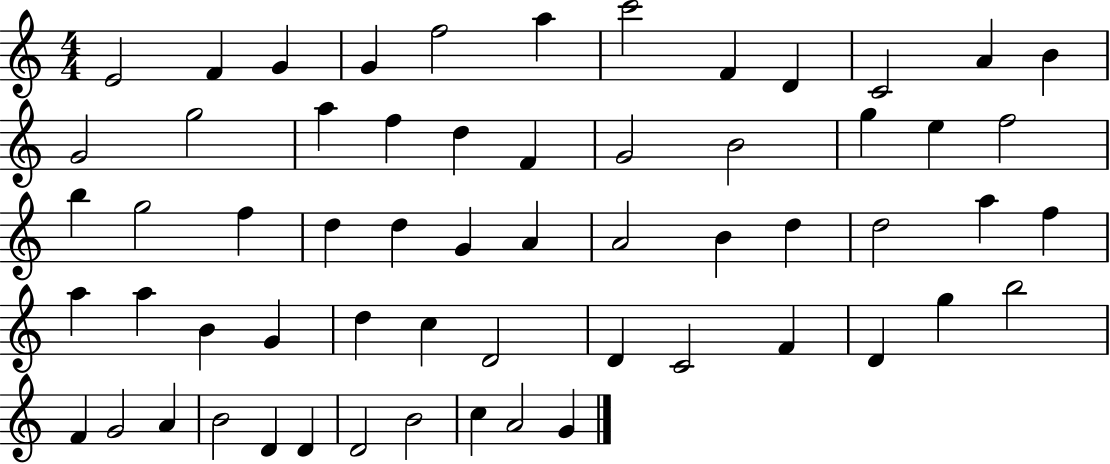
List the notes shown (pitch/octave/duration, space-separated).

E4/h F4/q G4/q G4/q F5/h A5/q C6/h F4/q D4/q C4/h A4/q B4/q G4/h G5/h A5/q F5/q D5/q F4/q G4/h B4/h G5/q E5/q F5/h B5/q G5/h F5/q D5/q D5/q G4/q A4/q A4/h B4/q D5/q D5/h A5/q F5/q A5/q A5/q B4/q G4/q D5/q C5/q D4/h D4/q C4/h F4/q D4/q G5/q B5/h F4/q G4/h A4/q B4/h D4/q D4/q D4/h B4/h C5/q A4/h G4/q